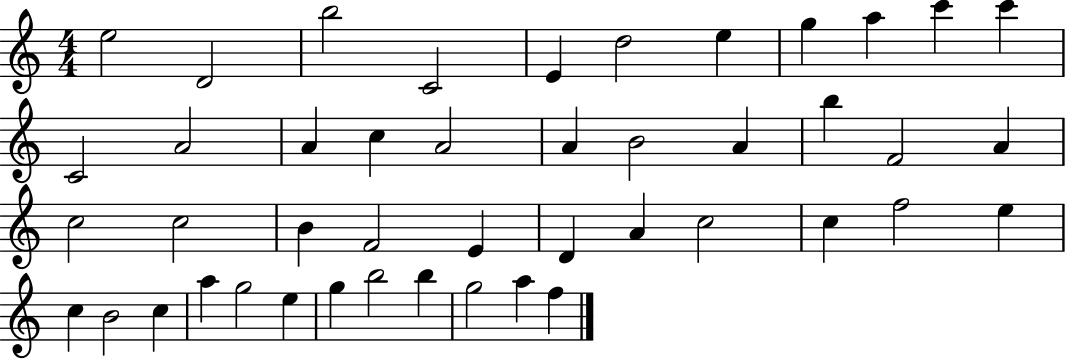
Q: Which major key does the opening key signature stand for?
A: C major